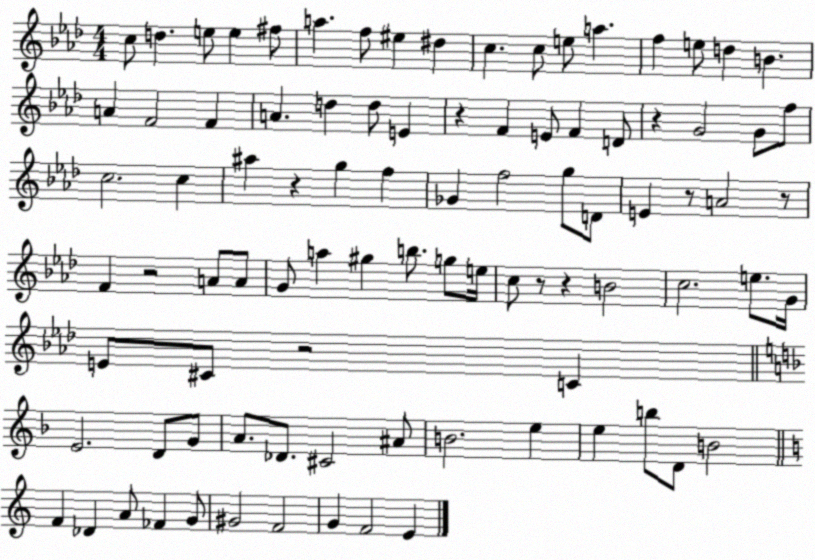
X:1
T:
M:4/4
L:1/8
K:Ab
c =d3 =e =e2 ^f | =a3 f ^e2 ^d2 | c3 c =e =a3 | f2 =e =d2 =B3 |
=A2 F4 F2 | =A3 =d2 =d =E2 | z2 F2 =E F2 =D | z2 G4 G f |
c6 c2 | ^a2 z2 g2 f2 | _G2 f4 =g =D | =E2 z =A4 z |
F2 z4 =A =A | G =a2 ^g2 =b3/2 =g =e/2 | c z z2 =B4 | c6 =e3/2 G/2 |
=E ^C z4 =C2 ||
K:F
E6 D G | A3/2 _D3/2 ^C4 ^A | =B6 e2 | e2 =b D =B4 ||
K:C
F2 _D2 A _F2 G | ^G4 F4 | G2 F4 E2 |]